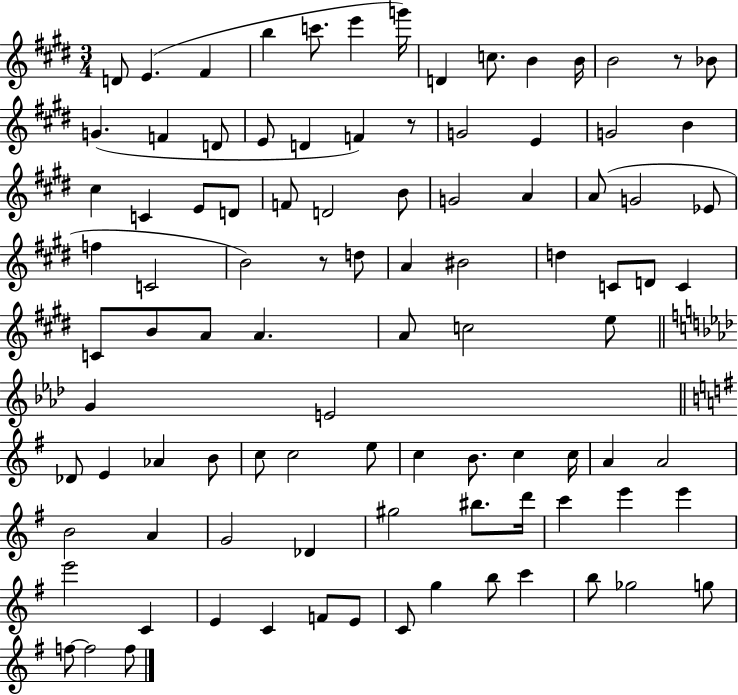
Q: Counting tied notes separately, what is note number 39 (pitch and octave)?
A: D5